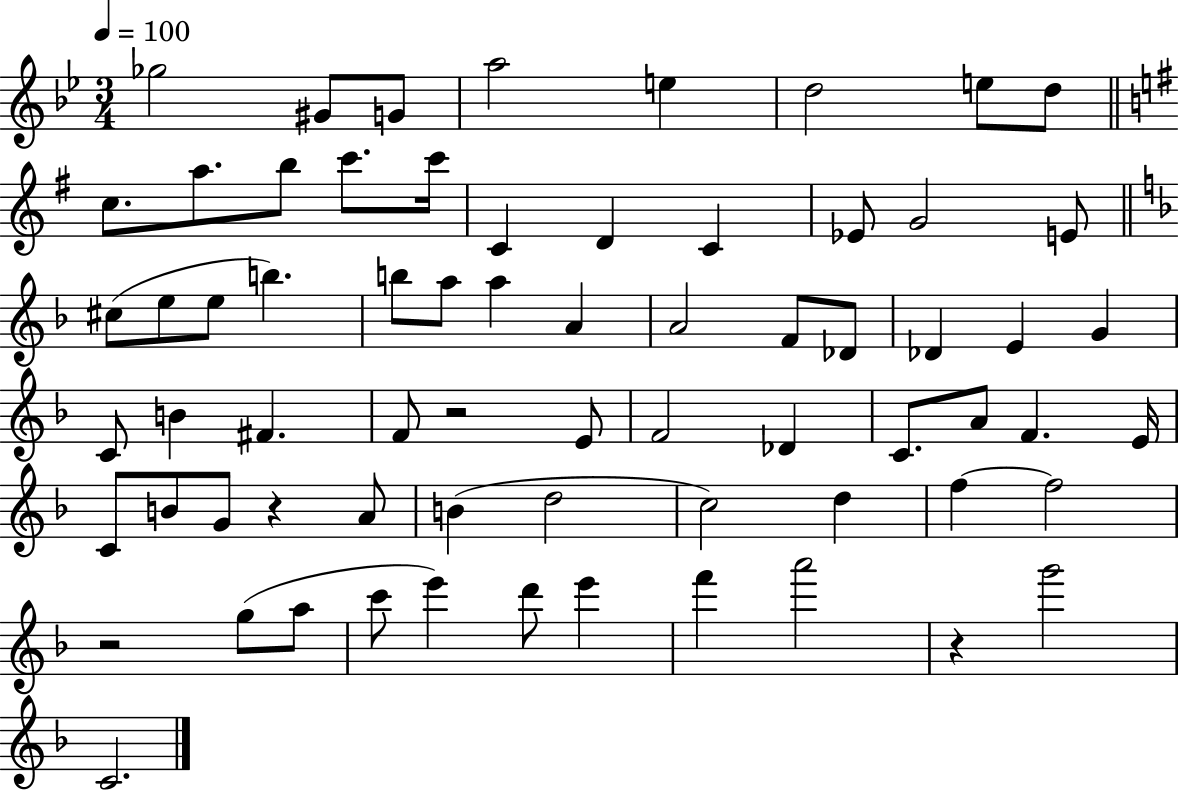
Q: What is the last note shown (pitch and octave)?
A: C4